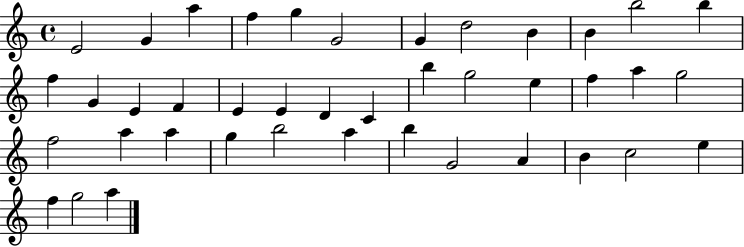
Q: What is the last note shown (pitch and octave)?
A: A5